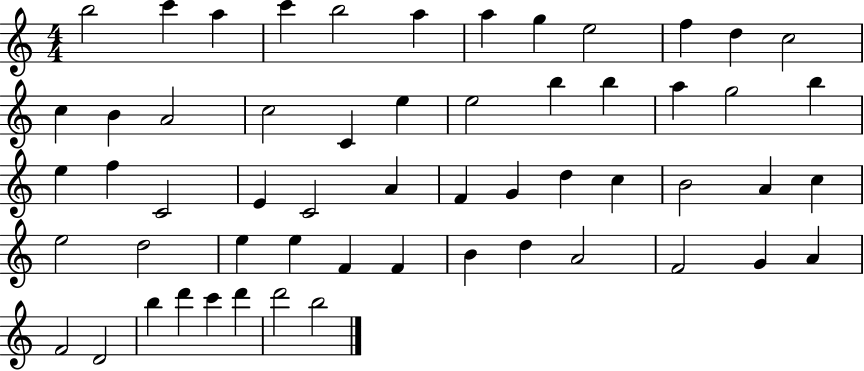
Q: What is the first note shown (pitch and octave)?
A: B5